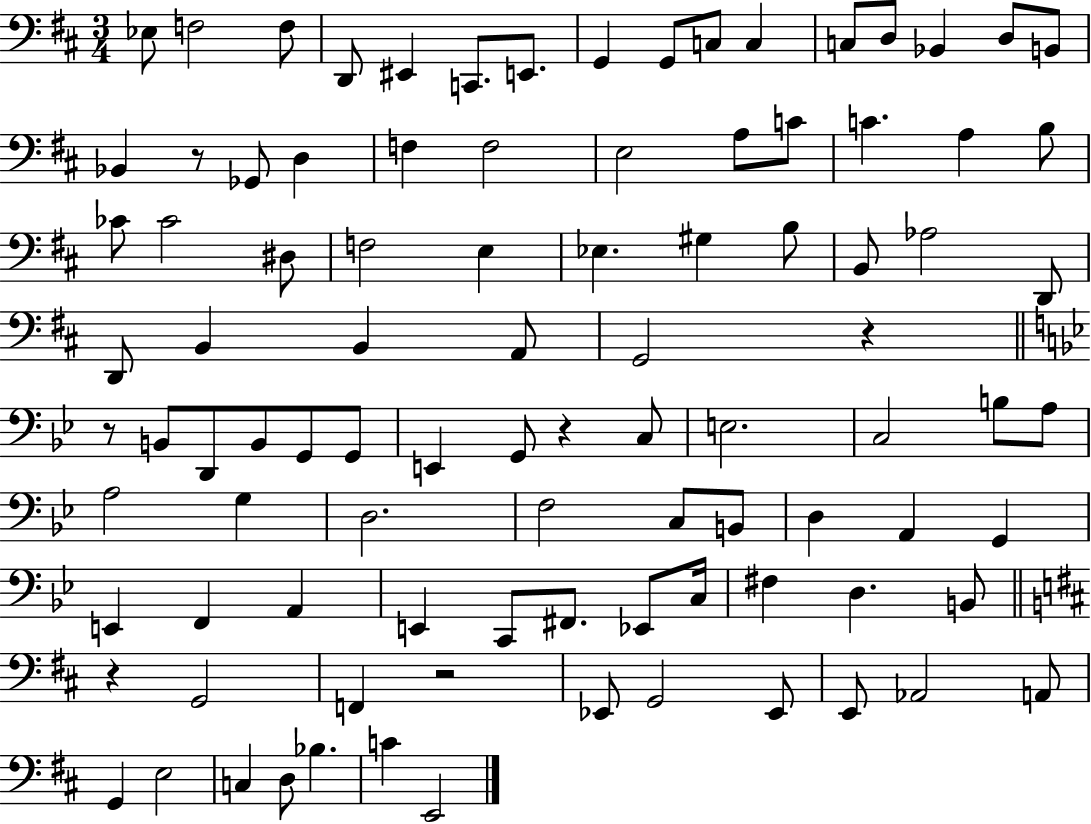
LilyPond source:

{
  \clef bass
  \numericTimeSignature
  \time 3/4
  \key d \major
  ees8 f2 f8 | d,8 eis,4 c,8. e,8. | g,4 g,8 c8 c4 | c8 d8 bes,4 d8 b,8 | \break bes,4 r8 ges,8 d4 | f4 f2 | e2 a8 c'8 | c'4. a4 b8 | \break ces'8 ces'2 dis8 | f2 e4 | ees4. gis4 b8 | b,8 aes2 d,8 | \break d,8 b,4 b,4 a,8 | g,2 r4 | \bar "||" \break \key bes \major r8 b,8 d,8 b,8 g,8 g,8 | e,4 g,8 r4 c8 | e2. | c2 b8 a8 | \break a2 g4 | d2. | f2 c8 b,8 | d4 a,4 g,4 | \break e,4 f,4 a,4 | e,4 c,8 fis,8. ees,8 c16 | fis4 d4. b,8 | \bar "||" \break \key b \minor r4 g,2 | f,4 r2 | ees,8 g,2 ees,8 | e,8 aes,2 a,8 | \break g,4 e2 | c4 d8 bes4. | c'4 e,2 | \bar "|."
}